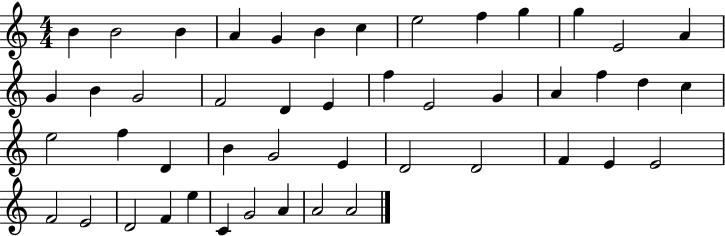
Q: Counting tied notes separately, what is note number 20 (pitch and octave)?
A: F5